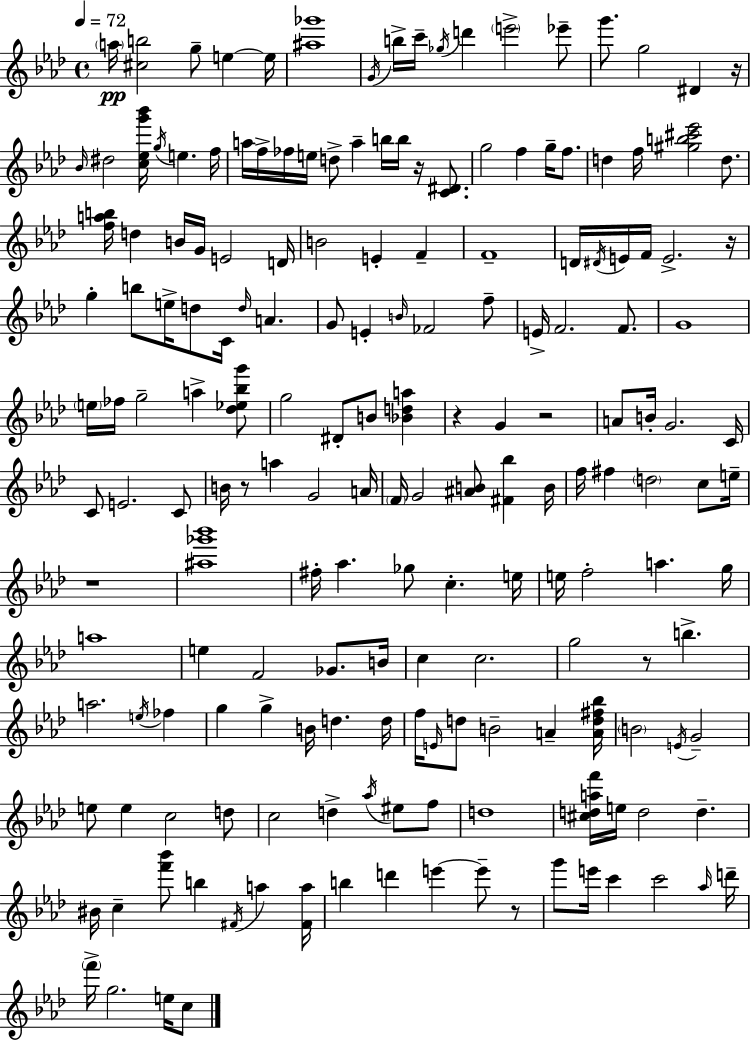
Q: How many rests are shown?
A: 9